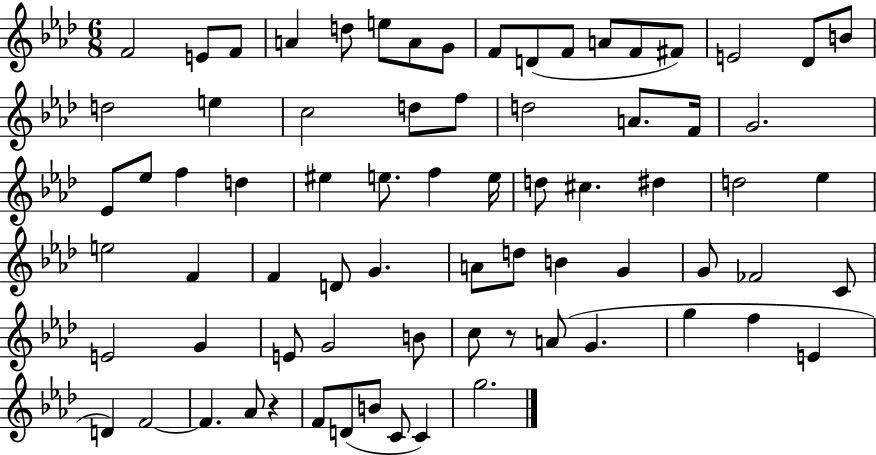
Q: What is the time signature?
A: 6/8